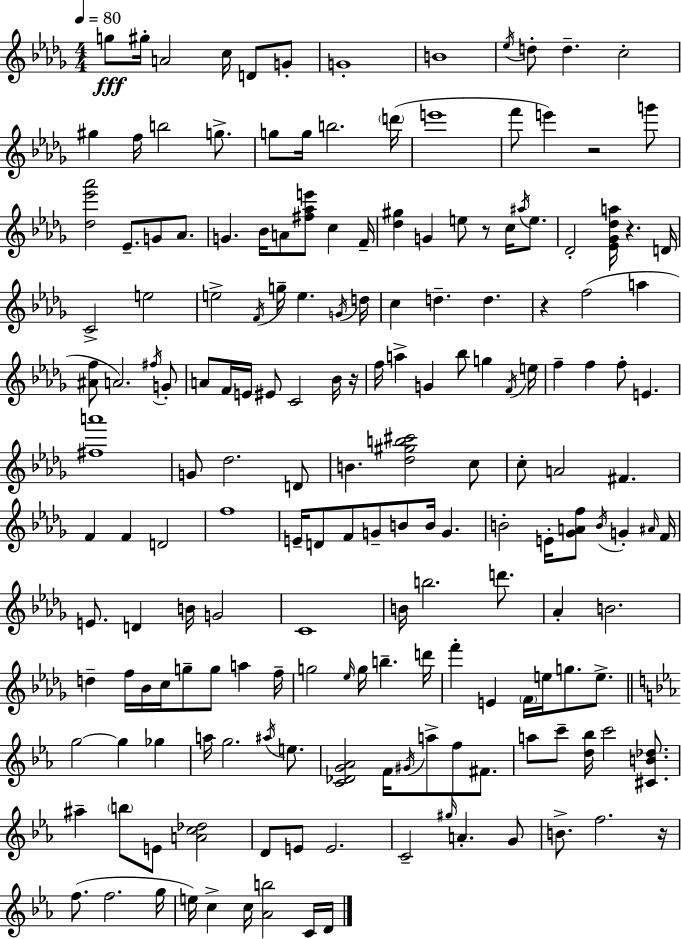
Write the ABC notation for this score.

X:1
T:
M:4/4
L:1/8
Q:1/4=80
K:Bbm
!fff!=g .^g/2 =A4 c/2 =D .=G | .=G8 | =B8 | {/e/2} .=d !tenuto!=d3 .c4 |
^g2 f/2 =b4 !accent!=g3/2 | =g =g/2 =b6 (=d'/2 | =e'8 | f' =e'2) z4 =g' |
[de'a']4 !tenuto!E3/2 =G A3/2 | =G3 B/2 =A [^f_a=e'] c2 !tenuto!=F/2 | [d^g]2 =G2 =e z c/2 {/^a/2} =e3/2 | .D4 [EGd=a]/2 z3 =D/2 |
!accent!C4 =e4 | !accent!=e4 {/F/2} !tenuto!=g/2 =e3 {/=G/2} =d/2 | c2 !tenuto!=d3 =d3 | z2 (f4 =a2 |
[^Af] =A6) {/^f/2} .=G | =A F/2 =E/2 ^E C4 B/2 z/2 | f/2 !accent!=a2 =G2 b =g2 {/F/2} =e/2 | !tenuto!f2 f2 .f =E3 |
[^f=a']8 | =G d6 =D | =B3 [d^g=b^c']4 =c | .c =A4 ^F3 |
F2 F2 =D4 | f8 | !tenuto!=E/2 =D F !tenuto!=G =B =B/2 =G3 | .=B4 .=E/2 [G=Af] {/=B/2} .=G2 {^A/2} F/2 |
=E3/2 =D2 =B/2 =G4 | C8 | =B/2 =b6 =d'3/2 | .A2 =B6 |
!tenuto!=d2 f/2 B/2 c/2 !tenuto!=g =g =a2 !tenuto!f/2 | =g4 {e/2} =g/2 !tenuto!=b3 =d'/2 | .f'2 =E2 F/2 =e/2 =g3/2 !accent!=e3/2 ||
K:Eb
g4- g2 _g2 | =a/2 g6 {/^a/2} =e3/2 | [C_DGA]4 F/2 {/^G/2} !accent!=a f ^F3/2 | =a !tenuto!c' [db]/2 c'4 [^C=B_d]3/2 |
!tenuto!^a2 =b =E [=Ac_d]4 | D =E =E6 | !tenuto!C4 {^g/2} .=A3 =G | !accent!=B3/2 f6 z/2 |
(f3/2 f6 g/2 | =e/2) !accent!c2 c/2 [A=b]4 C/2 D/2 |]